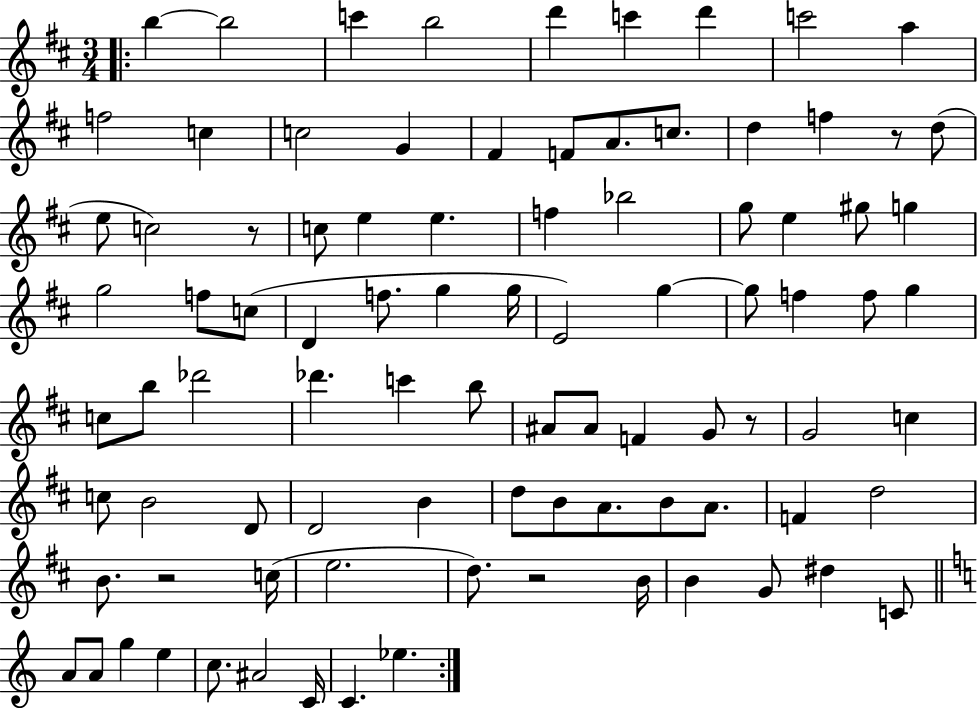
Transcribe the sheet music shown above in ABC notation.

X:1
T:
M:3/4
L:1/8
K:D
|: b2- b4 | =c'2 b4 | d'2 =c'2 d'2 | =c'4 a2 |
=f4 =c2 | =c4 G2 | F2 =F A3/2 =c3/2 | d2 =f2 z (d |
e =c4) z | =c e2 e3 | =f2 _b4 | g e2 ^g =g2 |
g4 =f (=c | D2 =f3/2 g2 g/2 | E4) g2- | g =f2 =f g2 |
=c b _d'4 | _d'3 =c'2 b | ^A ^A =F2 G z | G4 =c2 |
=c B4 D | D4 B2 | d B A3/2 B A3/2 | =F2 d4 |
B3/2 z4 (=c/2 | e6 | d3/2) z4 B/2 | B2 G ^d2 =C ||
K:C
A A g2 e2 | c3/2 ^A4 C/2 | C3 _e3 :|